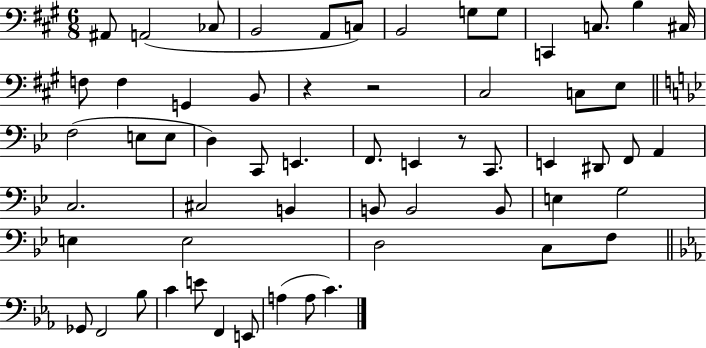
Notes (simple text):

A#2/e A2/h Cb3/e B2/h A2/e C3/e B2/h G3/e G3/e C2/q C3/e. B3/q C#3/s F3/e F3/q G2/q B2/e R/q R/h C#3/h C3/e E3/e F3/h E3/e E3/e D3/q C2/e E2/q. F2/e. E2/q R/e C2/e. E2/q D#2/e F2/e A2/q C3/h. C#3/h B2/q B2/e B2/h B2/e E3/q G3/h E3/q E3/h D3/h C3/e F3/e Gb2/e F2/h Bb3/e C4/q E4/e F2/q E2/e A3/q A3/e C4/q.